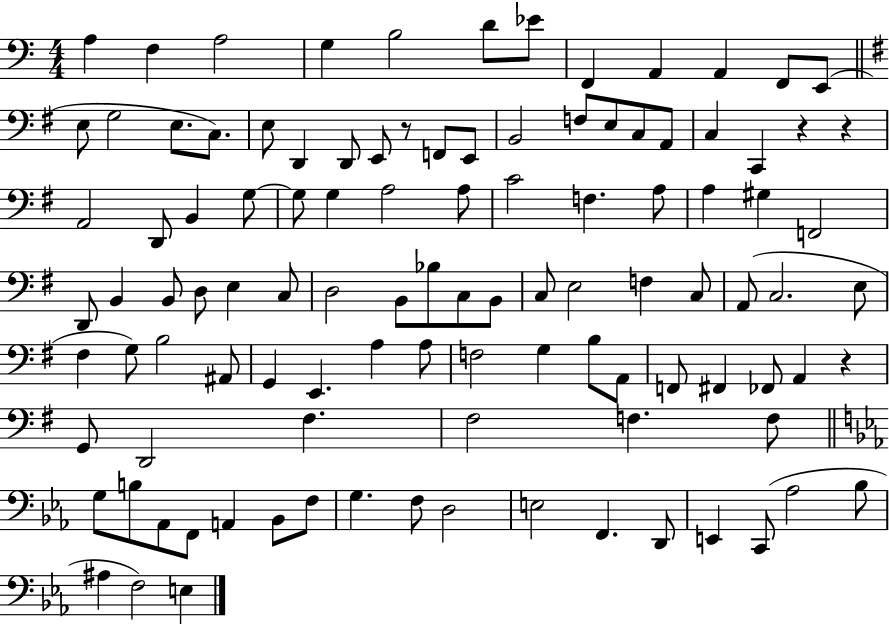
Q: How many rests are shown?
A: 4